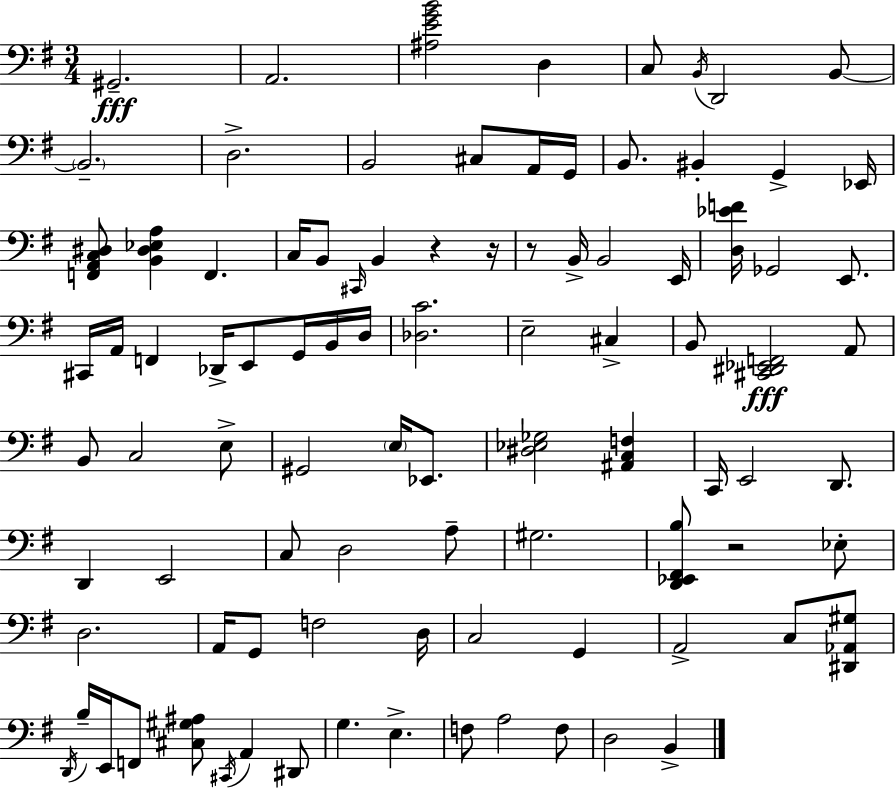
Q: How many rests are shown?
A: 4